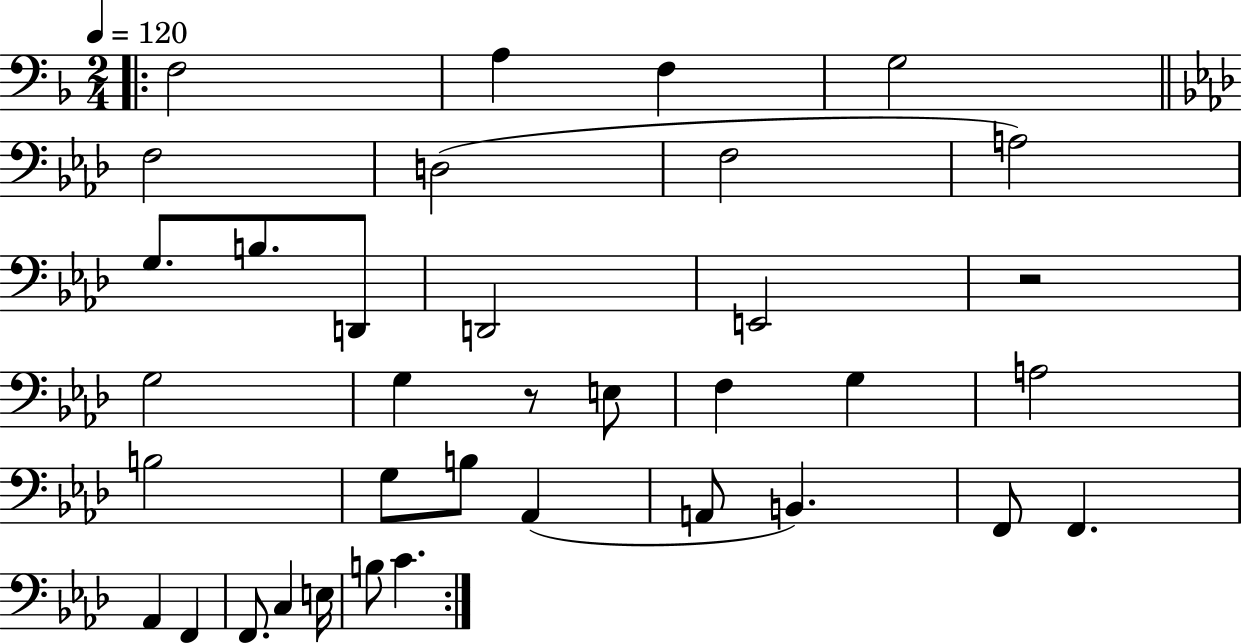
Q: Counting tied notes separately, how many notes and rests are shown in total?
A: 36